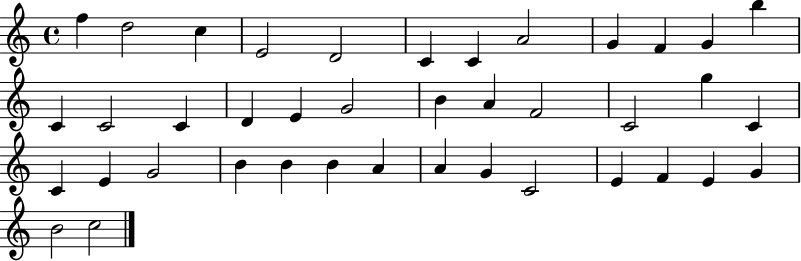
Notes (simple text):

F5/q D5/h C5/q E4/h D4/h C4/q C4/q A4/h G4/q F4/q G4/q B5/q C4/q C4/h C4/q D4/q E4/q G4/h B4/q A4/q F4/h C4/h G5/q C4/q C4/q E4/q G4/h B4/q B4/q B4/q A4/q A4/q G4/q C4/h E4/q F4/q E4/q G4/q B4/h C5/h